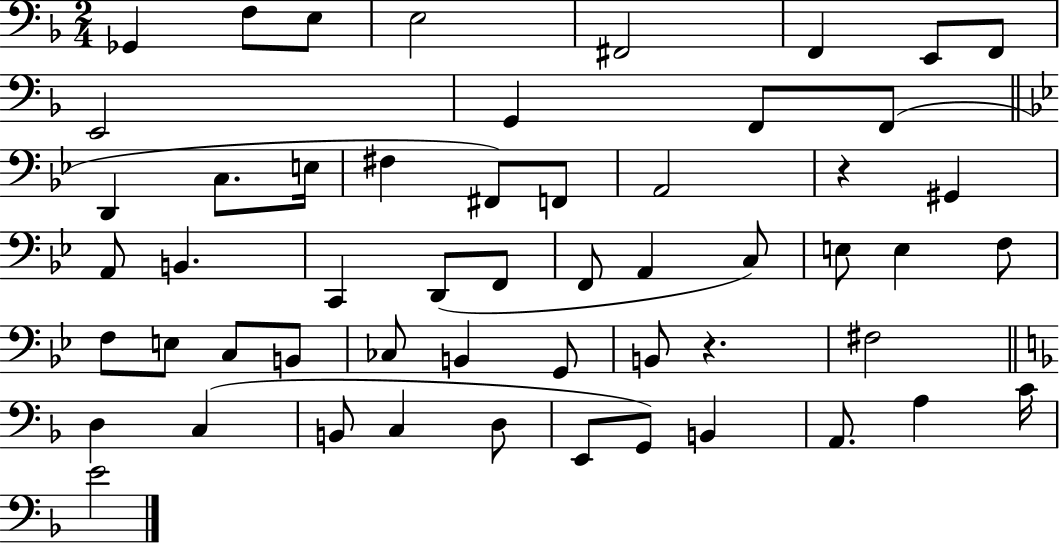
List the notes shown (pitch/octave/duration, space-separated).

Gb2/q F3/e E3/e E3/h F#2/h F2/q E2/e F2/e E2/h G2/q F2/e F2/e D2/q C3/e. E3/s F#3/q F#2/e F2/e A2/h R/q G#2/q A2/e B2/q. C2/q D2/e F2/e F2/e A2/q C3/e E3/e E3/q F3/e F3/e E3/e C3/e B2/e Cb3/e B2/q G2/e B2/e R/q. F#3/h D3/q C3/q B2/e C3/q D3/e E2/e G2/e B2/q A2/e. A3/q C4/s E4/h